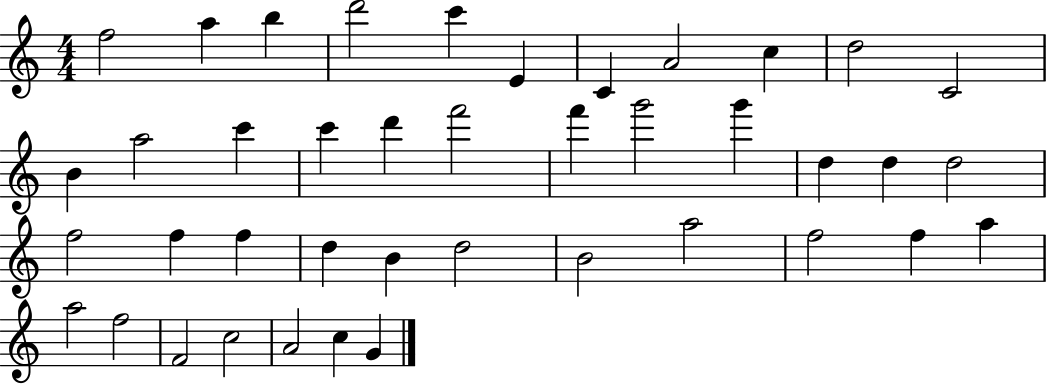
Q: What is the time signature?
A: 4/4